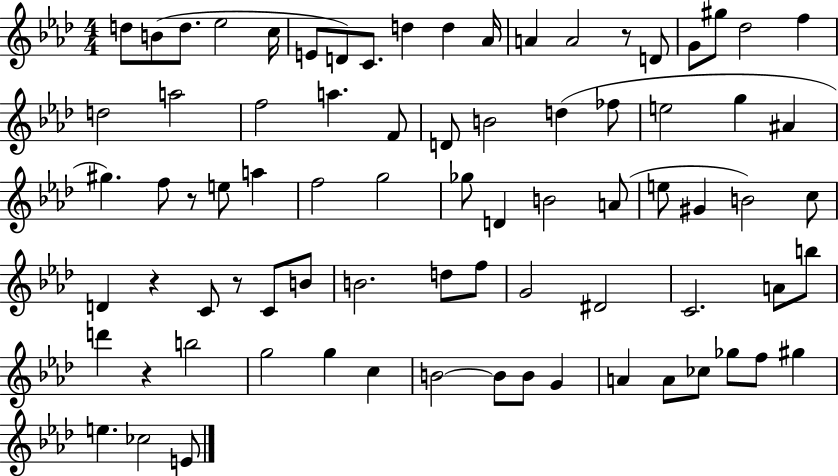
D5/e B4/e D5/e. Eb5/h C5/s E4/e D4/e C4/e. D5/q D5/q Ab4/s A4/q A4/h R/e D4/e G4/e G#5/e Db5/h F5/q D5/h A5/h F5/h A5/q. F4/e D4/e B4/h D5/q Fb5/e E5/h G5/q A#4/q G#5/q. F5/e R/e E5/e A5/q F5/h G5/h Gb5/e D4/q B4/h A4/e E5/e G#4/q B4/h C5/e D4/q R/q C4/e R/e C4/e B4/e B4/h. D5/e F5/e G4/h D#4/h C4/h. A4/e B5/e D6/q R/q B5/h G5/h G5/q C5/q B4/h B4/e B4/e G4/q A4/q A4/e Cb5/e Gb5/e F5/e G#5/q E5/q. Cb5/h E4/e